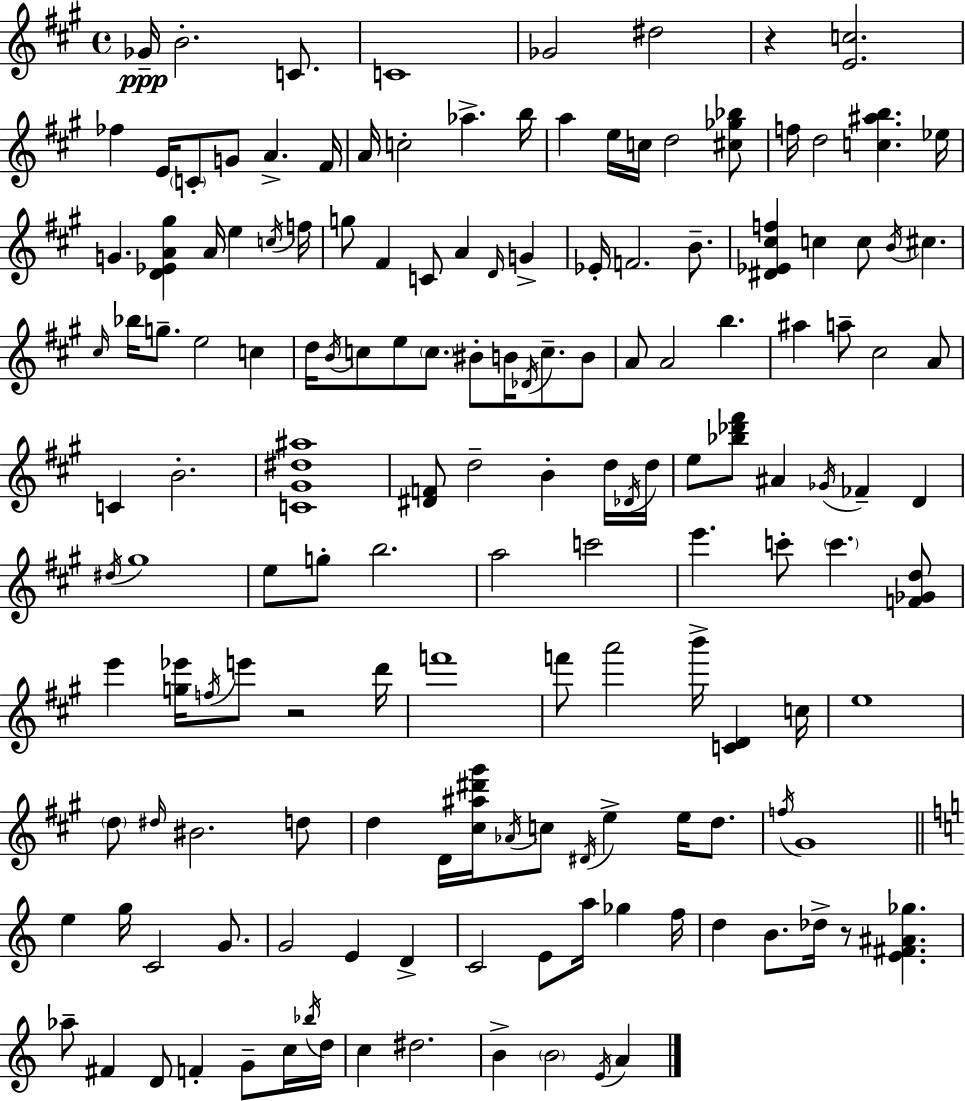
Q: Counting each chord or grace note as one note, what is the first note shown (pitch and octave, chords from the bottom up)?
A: Gb4